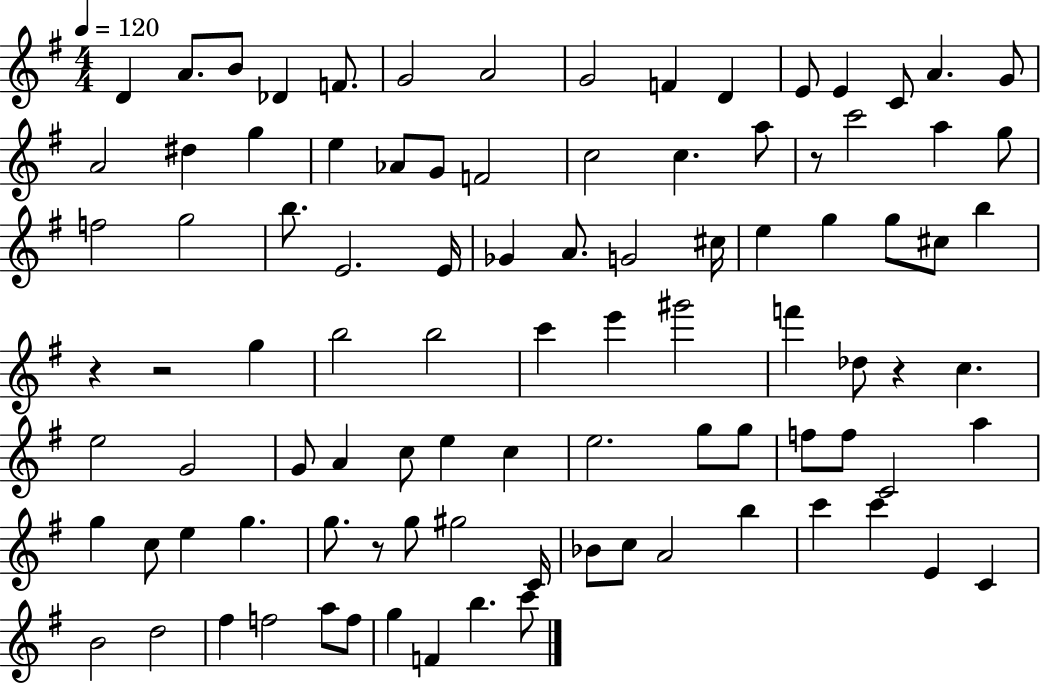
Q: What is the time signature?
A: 4/4